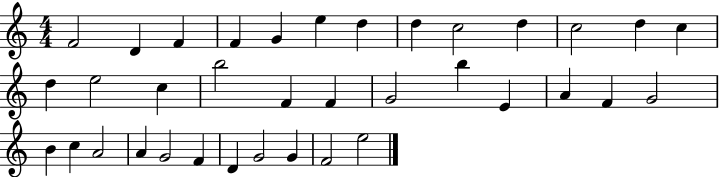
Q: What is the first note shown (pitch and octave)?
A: F4